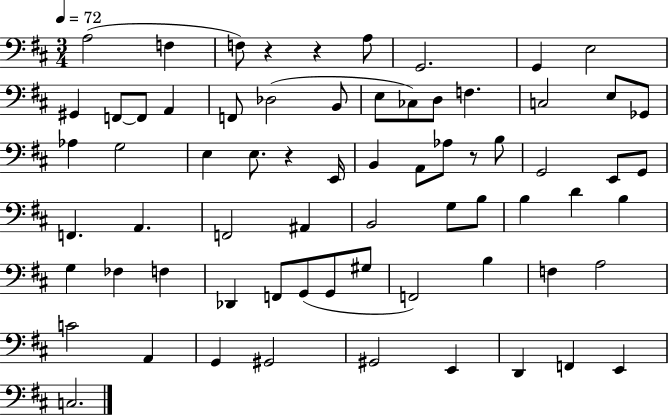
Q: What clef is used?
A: bass